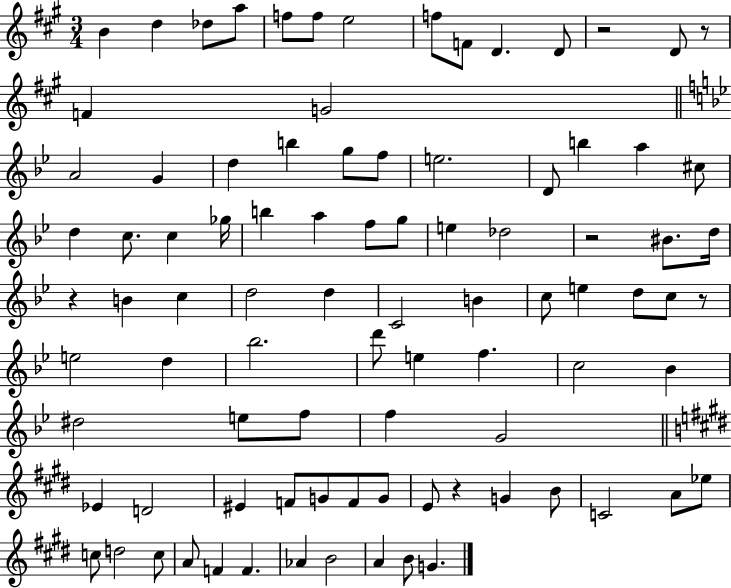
B4/q D5/q Db5/e A5/e F5/e F5/e E5/h F5/e F4/e D4/q. D4/e R/h D4/e R/e F4/q G4/h A4/h G4/q D5/q B5/q G5/e F5/e E5/h. D4/e B5/q A5/q C#5/e D5/q C5/e. C5/q Gb5/s B5/q A5/q F5/e G5/e E5/q Db5/h R/h B#4/e. D5/s R/q B4/q C5/q D5/h D5/q C4/h B4/q C5/e E5/q D5/e C5/e R/e E5/h D5/q Bb5/h. D6/e E5/q F5/q. C5/h Bb4/q D#5/h E5/e F5/e F5/q G4/h Eb4/q D4/h E#4/q F4/e G4/e F4/e G4/e E4/e R/q G4/q B4/e C4/h A4/e Eb5/e C5/e D5/h C5/e A4/e F4/q F4/q. Ab4/q B4/h A4/q B4/e G4/q.